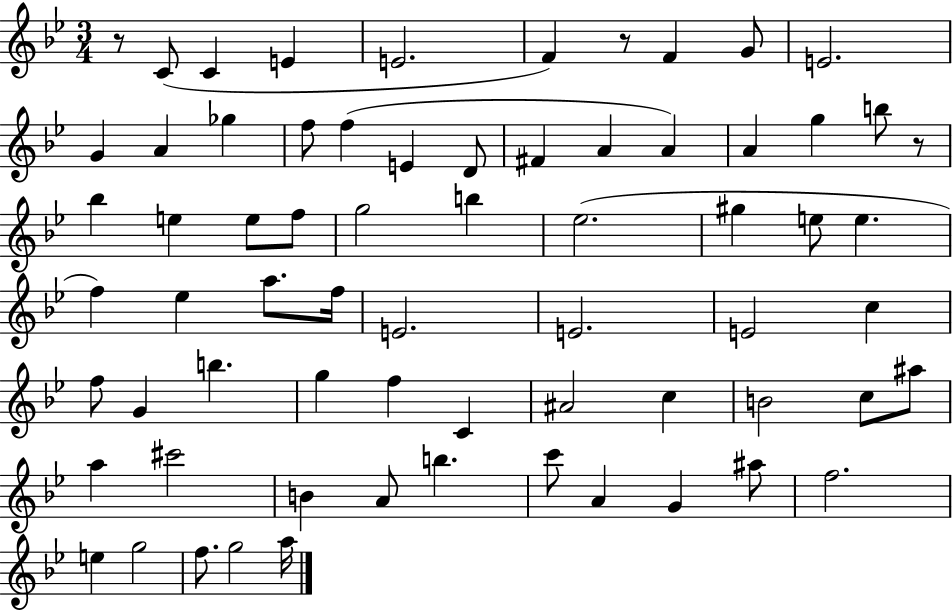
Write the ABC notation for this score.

X:1
T:
M:3/4
L:1/8
K:Bb
z (C C2 =E2 | =E6 | F2) z F2 G | =E6 |
G2 A2 _g2 | f (f2 =E2 D | ^F2 A2 A2) | A2 g2 =b z |
b2 =e2 =e f | g4 =b2 | (e6 | ^g2 =e =e3 |
f2) e2 a3/2 f/2 | =E6 | =E6 | =E4 c2 |
f G2 =b3 | g2 f2 C2 | ^A4 c2 | =B4 c ^a |
a2 ^c'4 | =B2 A =b3 | c' A2 G2 ^a | f6 |
=e2 g4 | f3/2 g4 a/2 |]